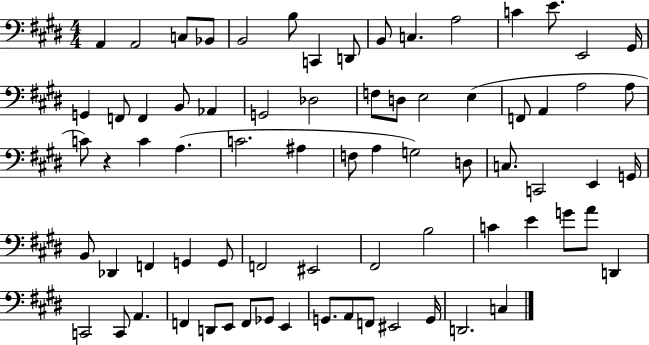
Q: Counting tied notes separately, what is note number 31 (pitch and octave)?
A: C4